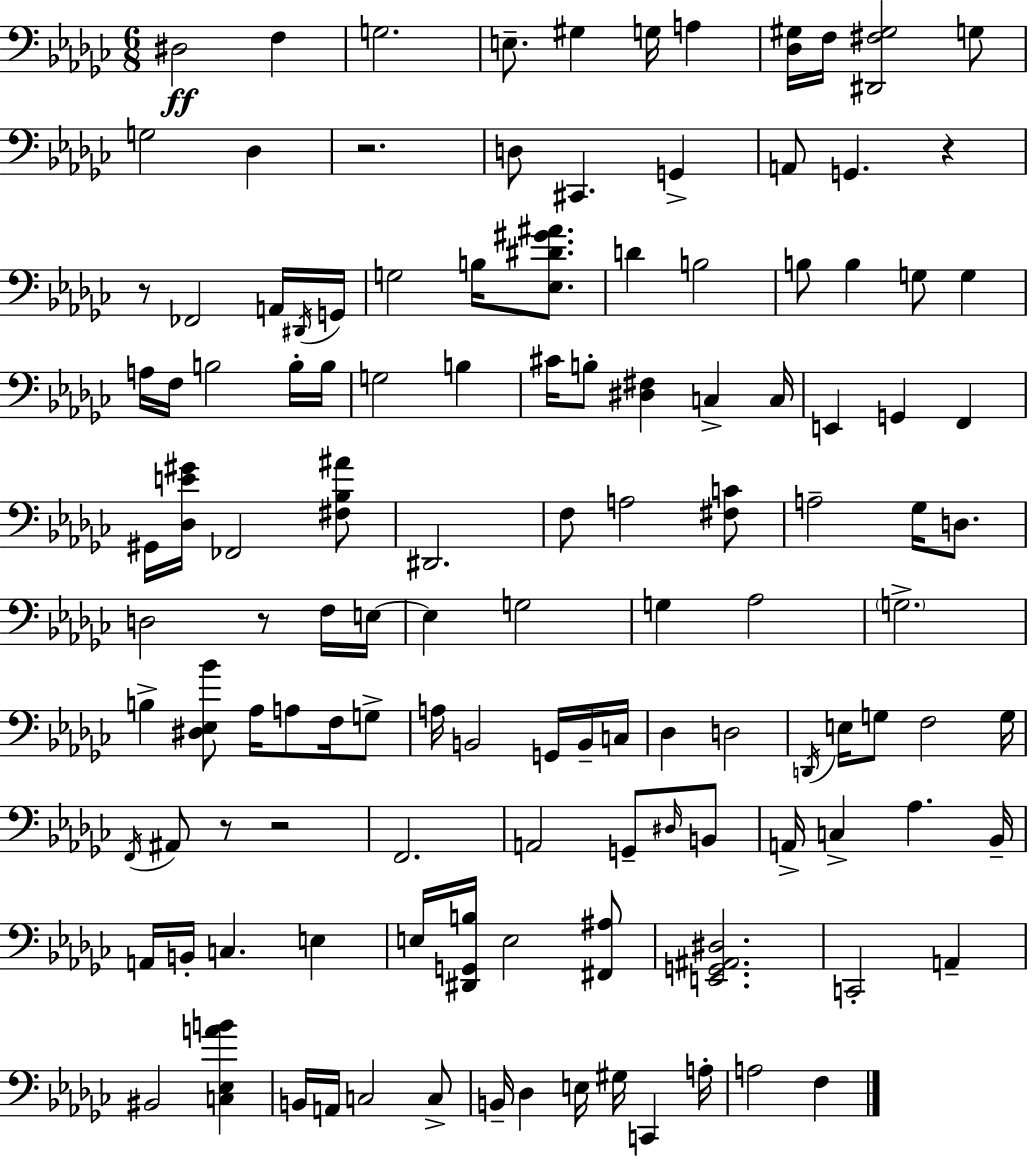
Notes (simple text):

D#3/h F3/q G3/h. E3/e. G#3/q G3/s A3/q [Db3,G#3]/s F3/s [D#2,F#3,G#3]/h G3/e G3/h Db3/q R/h. D3/e C#2/q. G2/q A2/e G2/q. R/q R/e Fb2/h A2/s {D#2/s} G2/s G3/h B3/s [Eb3,D#4,G#4,A#4]/e. D4/q B3/h B3/e B3/q G3/e G3/q A3/s F3/s B3/h B3/s B3/s G3/h B3/q C#4/s B3/e [D#3,F#3]/q C3/q C3/s E2/q G2/q F2/q G#2/s [Db3,E4,G#4]/s Fb2/h [F#3,Bb3,A#4]/e D#2/h. F3/e A3/h [F#3,C4]/e A3/h Gb3/s D3/e. D3/h R/e F3/s E3/s E3/q G3/h G3/q Ab3/h G3/h. B3/q [D#3,Eb3,Bb4]/e Ab3/s A3/e F3/s G3/e A3/s B2/h G2/s B2/s C3/s Db3/q D3/h {D2/s} E3/s G3/e F3/h G3/s {F2/s} A#2/e R/e R/h F2/h. A2/h G2/e {D#3/s} B2/e A2/s C3/q Ab3/q. Bb2/s A2/s B2/s C3/q. E3/q E3/s [D#2,G2,B3]/s E3/h [F#2,A#3]/e [E2,G2,A#2,D#3]/h. C2/h A2/q B#2/h [C3,Eb3,A4,B4]/q B2/s A2/s C3/h C3/e B2/s Db3/q E3/s G#3/s C2/q A3/s A3/h F3/q